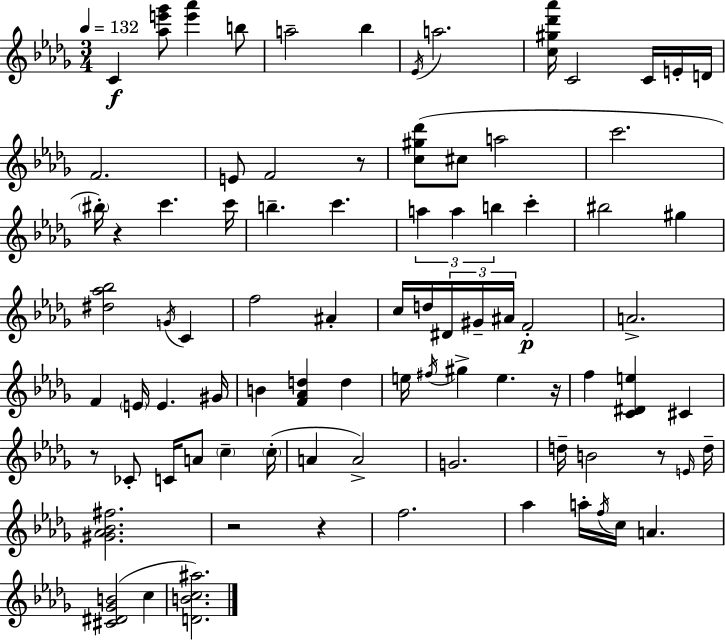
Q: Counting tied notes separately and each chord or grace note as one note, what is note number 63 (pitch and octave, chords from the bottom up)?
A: A4